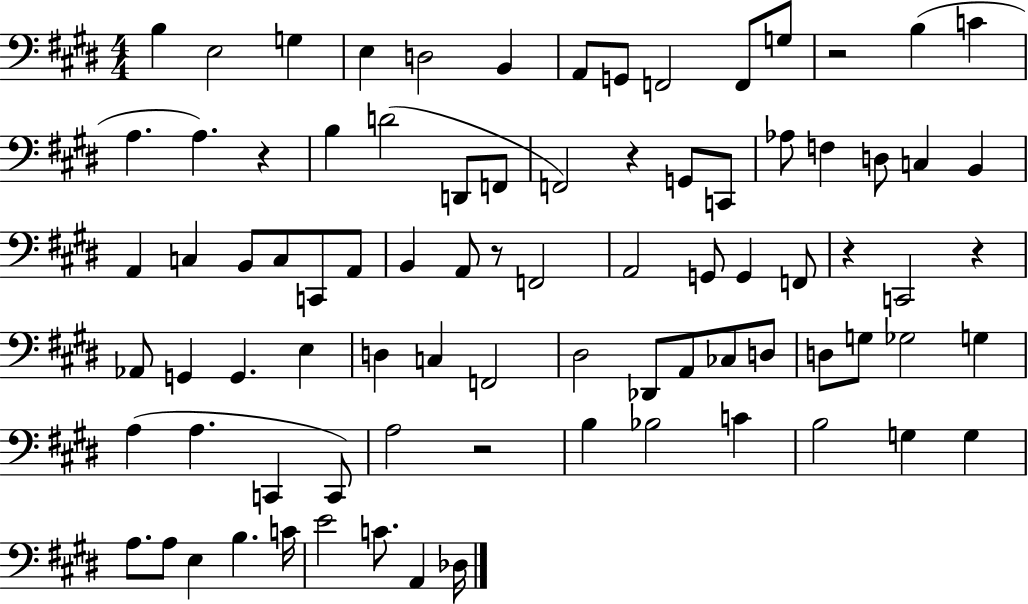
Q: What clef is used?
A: bass